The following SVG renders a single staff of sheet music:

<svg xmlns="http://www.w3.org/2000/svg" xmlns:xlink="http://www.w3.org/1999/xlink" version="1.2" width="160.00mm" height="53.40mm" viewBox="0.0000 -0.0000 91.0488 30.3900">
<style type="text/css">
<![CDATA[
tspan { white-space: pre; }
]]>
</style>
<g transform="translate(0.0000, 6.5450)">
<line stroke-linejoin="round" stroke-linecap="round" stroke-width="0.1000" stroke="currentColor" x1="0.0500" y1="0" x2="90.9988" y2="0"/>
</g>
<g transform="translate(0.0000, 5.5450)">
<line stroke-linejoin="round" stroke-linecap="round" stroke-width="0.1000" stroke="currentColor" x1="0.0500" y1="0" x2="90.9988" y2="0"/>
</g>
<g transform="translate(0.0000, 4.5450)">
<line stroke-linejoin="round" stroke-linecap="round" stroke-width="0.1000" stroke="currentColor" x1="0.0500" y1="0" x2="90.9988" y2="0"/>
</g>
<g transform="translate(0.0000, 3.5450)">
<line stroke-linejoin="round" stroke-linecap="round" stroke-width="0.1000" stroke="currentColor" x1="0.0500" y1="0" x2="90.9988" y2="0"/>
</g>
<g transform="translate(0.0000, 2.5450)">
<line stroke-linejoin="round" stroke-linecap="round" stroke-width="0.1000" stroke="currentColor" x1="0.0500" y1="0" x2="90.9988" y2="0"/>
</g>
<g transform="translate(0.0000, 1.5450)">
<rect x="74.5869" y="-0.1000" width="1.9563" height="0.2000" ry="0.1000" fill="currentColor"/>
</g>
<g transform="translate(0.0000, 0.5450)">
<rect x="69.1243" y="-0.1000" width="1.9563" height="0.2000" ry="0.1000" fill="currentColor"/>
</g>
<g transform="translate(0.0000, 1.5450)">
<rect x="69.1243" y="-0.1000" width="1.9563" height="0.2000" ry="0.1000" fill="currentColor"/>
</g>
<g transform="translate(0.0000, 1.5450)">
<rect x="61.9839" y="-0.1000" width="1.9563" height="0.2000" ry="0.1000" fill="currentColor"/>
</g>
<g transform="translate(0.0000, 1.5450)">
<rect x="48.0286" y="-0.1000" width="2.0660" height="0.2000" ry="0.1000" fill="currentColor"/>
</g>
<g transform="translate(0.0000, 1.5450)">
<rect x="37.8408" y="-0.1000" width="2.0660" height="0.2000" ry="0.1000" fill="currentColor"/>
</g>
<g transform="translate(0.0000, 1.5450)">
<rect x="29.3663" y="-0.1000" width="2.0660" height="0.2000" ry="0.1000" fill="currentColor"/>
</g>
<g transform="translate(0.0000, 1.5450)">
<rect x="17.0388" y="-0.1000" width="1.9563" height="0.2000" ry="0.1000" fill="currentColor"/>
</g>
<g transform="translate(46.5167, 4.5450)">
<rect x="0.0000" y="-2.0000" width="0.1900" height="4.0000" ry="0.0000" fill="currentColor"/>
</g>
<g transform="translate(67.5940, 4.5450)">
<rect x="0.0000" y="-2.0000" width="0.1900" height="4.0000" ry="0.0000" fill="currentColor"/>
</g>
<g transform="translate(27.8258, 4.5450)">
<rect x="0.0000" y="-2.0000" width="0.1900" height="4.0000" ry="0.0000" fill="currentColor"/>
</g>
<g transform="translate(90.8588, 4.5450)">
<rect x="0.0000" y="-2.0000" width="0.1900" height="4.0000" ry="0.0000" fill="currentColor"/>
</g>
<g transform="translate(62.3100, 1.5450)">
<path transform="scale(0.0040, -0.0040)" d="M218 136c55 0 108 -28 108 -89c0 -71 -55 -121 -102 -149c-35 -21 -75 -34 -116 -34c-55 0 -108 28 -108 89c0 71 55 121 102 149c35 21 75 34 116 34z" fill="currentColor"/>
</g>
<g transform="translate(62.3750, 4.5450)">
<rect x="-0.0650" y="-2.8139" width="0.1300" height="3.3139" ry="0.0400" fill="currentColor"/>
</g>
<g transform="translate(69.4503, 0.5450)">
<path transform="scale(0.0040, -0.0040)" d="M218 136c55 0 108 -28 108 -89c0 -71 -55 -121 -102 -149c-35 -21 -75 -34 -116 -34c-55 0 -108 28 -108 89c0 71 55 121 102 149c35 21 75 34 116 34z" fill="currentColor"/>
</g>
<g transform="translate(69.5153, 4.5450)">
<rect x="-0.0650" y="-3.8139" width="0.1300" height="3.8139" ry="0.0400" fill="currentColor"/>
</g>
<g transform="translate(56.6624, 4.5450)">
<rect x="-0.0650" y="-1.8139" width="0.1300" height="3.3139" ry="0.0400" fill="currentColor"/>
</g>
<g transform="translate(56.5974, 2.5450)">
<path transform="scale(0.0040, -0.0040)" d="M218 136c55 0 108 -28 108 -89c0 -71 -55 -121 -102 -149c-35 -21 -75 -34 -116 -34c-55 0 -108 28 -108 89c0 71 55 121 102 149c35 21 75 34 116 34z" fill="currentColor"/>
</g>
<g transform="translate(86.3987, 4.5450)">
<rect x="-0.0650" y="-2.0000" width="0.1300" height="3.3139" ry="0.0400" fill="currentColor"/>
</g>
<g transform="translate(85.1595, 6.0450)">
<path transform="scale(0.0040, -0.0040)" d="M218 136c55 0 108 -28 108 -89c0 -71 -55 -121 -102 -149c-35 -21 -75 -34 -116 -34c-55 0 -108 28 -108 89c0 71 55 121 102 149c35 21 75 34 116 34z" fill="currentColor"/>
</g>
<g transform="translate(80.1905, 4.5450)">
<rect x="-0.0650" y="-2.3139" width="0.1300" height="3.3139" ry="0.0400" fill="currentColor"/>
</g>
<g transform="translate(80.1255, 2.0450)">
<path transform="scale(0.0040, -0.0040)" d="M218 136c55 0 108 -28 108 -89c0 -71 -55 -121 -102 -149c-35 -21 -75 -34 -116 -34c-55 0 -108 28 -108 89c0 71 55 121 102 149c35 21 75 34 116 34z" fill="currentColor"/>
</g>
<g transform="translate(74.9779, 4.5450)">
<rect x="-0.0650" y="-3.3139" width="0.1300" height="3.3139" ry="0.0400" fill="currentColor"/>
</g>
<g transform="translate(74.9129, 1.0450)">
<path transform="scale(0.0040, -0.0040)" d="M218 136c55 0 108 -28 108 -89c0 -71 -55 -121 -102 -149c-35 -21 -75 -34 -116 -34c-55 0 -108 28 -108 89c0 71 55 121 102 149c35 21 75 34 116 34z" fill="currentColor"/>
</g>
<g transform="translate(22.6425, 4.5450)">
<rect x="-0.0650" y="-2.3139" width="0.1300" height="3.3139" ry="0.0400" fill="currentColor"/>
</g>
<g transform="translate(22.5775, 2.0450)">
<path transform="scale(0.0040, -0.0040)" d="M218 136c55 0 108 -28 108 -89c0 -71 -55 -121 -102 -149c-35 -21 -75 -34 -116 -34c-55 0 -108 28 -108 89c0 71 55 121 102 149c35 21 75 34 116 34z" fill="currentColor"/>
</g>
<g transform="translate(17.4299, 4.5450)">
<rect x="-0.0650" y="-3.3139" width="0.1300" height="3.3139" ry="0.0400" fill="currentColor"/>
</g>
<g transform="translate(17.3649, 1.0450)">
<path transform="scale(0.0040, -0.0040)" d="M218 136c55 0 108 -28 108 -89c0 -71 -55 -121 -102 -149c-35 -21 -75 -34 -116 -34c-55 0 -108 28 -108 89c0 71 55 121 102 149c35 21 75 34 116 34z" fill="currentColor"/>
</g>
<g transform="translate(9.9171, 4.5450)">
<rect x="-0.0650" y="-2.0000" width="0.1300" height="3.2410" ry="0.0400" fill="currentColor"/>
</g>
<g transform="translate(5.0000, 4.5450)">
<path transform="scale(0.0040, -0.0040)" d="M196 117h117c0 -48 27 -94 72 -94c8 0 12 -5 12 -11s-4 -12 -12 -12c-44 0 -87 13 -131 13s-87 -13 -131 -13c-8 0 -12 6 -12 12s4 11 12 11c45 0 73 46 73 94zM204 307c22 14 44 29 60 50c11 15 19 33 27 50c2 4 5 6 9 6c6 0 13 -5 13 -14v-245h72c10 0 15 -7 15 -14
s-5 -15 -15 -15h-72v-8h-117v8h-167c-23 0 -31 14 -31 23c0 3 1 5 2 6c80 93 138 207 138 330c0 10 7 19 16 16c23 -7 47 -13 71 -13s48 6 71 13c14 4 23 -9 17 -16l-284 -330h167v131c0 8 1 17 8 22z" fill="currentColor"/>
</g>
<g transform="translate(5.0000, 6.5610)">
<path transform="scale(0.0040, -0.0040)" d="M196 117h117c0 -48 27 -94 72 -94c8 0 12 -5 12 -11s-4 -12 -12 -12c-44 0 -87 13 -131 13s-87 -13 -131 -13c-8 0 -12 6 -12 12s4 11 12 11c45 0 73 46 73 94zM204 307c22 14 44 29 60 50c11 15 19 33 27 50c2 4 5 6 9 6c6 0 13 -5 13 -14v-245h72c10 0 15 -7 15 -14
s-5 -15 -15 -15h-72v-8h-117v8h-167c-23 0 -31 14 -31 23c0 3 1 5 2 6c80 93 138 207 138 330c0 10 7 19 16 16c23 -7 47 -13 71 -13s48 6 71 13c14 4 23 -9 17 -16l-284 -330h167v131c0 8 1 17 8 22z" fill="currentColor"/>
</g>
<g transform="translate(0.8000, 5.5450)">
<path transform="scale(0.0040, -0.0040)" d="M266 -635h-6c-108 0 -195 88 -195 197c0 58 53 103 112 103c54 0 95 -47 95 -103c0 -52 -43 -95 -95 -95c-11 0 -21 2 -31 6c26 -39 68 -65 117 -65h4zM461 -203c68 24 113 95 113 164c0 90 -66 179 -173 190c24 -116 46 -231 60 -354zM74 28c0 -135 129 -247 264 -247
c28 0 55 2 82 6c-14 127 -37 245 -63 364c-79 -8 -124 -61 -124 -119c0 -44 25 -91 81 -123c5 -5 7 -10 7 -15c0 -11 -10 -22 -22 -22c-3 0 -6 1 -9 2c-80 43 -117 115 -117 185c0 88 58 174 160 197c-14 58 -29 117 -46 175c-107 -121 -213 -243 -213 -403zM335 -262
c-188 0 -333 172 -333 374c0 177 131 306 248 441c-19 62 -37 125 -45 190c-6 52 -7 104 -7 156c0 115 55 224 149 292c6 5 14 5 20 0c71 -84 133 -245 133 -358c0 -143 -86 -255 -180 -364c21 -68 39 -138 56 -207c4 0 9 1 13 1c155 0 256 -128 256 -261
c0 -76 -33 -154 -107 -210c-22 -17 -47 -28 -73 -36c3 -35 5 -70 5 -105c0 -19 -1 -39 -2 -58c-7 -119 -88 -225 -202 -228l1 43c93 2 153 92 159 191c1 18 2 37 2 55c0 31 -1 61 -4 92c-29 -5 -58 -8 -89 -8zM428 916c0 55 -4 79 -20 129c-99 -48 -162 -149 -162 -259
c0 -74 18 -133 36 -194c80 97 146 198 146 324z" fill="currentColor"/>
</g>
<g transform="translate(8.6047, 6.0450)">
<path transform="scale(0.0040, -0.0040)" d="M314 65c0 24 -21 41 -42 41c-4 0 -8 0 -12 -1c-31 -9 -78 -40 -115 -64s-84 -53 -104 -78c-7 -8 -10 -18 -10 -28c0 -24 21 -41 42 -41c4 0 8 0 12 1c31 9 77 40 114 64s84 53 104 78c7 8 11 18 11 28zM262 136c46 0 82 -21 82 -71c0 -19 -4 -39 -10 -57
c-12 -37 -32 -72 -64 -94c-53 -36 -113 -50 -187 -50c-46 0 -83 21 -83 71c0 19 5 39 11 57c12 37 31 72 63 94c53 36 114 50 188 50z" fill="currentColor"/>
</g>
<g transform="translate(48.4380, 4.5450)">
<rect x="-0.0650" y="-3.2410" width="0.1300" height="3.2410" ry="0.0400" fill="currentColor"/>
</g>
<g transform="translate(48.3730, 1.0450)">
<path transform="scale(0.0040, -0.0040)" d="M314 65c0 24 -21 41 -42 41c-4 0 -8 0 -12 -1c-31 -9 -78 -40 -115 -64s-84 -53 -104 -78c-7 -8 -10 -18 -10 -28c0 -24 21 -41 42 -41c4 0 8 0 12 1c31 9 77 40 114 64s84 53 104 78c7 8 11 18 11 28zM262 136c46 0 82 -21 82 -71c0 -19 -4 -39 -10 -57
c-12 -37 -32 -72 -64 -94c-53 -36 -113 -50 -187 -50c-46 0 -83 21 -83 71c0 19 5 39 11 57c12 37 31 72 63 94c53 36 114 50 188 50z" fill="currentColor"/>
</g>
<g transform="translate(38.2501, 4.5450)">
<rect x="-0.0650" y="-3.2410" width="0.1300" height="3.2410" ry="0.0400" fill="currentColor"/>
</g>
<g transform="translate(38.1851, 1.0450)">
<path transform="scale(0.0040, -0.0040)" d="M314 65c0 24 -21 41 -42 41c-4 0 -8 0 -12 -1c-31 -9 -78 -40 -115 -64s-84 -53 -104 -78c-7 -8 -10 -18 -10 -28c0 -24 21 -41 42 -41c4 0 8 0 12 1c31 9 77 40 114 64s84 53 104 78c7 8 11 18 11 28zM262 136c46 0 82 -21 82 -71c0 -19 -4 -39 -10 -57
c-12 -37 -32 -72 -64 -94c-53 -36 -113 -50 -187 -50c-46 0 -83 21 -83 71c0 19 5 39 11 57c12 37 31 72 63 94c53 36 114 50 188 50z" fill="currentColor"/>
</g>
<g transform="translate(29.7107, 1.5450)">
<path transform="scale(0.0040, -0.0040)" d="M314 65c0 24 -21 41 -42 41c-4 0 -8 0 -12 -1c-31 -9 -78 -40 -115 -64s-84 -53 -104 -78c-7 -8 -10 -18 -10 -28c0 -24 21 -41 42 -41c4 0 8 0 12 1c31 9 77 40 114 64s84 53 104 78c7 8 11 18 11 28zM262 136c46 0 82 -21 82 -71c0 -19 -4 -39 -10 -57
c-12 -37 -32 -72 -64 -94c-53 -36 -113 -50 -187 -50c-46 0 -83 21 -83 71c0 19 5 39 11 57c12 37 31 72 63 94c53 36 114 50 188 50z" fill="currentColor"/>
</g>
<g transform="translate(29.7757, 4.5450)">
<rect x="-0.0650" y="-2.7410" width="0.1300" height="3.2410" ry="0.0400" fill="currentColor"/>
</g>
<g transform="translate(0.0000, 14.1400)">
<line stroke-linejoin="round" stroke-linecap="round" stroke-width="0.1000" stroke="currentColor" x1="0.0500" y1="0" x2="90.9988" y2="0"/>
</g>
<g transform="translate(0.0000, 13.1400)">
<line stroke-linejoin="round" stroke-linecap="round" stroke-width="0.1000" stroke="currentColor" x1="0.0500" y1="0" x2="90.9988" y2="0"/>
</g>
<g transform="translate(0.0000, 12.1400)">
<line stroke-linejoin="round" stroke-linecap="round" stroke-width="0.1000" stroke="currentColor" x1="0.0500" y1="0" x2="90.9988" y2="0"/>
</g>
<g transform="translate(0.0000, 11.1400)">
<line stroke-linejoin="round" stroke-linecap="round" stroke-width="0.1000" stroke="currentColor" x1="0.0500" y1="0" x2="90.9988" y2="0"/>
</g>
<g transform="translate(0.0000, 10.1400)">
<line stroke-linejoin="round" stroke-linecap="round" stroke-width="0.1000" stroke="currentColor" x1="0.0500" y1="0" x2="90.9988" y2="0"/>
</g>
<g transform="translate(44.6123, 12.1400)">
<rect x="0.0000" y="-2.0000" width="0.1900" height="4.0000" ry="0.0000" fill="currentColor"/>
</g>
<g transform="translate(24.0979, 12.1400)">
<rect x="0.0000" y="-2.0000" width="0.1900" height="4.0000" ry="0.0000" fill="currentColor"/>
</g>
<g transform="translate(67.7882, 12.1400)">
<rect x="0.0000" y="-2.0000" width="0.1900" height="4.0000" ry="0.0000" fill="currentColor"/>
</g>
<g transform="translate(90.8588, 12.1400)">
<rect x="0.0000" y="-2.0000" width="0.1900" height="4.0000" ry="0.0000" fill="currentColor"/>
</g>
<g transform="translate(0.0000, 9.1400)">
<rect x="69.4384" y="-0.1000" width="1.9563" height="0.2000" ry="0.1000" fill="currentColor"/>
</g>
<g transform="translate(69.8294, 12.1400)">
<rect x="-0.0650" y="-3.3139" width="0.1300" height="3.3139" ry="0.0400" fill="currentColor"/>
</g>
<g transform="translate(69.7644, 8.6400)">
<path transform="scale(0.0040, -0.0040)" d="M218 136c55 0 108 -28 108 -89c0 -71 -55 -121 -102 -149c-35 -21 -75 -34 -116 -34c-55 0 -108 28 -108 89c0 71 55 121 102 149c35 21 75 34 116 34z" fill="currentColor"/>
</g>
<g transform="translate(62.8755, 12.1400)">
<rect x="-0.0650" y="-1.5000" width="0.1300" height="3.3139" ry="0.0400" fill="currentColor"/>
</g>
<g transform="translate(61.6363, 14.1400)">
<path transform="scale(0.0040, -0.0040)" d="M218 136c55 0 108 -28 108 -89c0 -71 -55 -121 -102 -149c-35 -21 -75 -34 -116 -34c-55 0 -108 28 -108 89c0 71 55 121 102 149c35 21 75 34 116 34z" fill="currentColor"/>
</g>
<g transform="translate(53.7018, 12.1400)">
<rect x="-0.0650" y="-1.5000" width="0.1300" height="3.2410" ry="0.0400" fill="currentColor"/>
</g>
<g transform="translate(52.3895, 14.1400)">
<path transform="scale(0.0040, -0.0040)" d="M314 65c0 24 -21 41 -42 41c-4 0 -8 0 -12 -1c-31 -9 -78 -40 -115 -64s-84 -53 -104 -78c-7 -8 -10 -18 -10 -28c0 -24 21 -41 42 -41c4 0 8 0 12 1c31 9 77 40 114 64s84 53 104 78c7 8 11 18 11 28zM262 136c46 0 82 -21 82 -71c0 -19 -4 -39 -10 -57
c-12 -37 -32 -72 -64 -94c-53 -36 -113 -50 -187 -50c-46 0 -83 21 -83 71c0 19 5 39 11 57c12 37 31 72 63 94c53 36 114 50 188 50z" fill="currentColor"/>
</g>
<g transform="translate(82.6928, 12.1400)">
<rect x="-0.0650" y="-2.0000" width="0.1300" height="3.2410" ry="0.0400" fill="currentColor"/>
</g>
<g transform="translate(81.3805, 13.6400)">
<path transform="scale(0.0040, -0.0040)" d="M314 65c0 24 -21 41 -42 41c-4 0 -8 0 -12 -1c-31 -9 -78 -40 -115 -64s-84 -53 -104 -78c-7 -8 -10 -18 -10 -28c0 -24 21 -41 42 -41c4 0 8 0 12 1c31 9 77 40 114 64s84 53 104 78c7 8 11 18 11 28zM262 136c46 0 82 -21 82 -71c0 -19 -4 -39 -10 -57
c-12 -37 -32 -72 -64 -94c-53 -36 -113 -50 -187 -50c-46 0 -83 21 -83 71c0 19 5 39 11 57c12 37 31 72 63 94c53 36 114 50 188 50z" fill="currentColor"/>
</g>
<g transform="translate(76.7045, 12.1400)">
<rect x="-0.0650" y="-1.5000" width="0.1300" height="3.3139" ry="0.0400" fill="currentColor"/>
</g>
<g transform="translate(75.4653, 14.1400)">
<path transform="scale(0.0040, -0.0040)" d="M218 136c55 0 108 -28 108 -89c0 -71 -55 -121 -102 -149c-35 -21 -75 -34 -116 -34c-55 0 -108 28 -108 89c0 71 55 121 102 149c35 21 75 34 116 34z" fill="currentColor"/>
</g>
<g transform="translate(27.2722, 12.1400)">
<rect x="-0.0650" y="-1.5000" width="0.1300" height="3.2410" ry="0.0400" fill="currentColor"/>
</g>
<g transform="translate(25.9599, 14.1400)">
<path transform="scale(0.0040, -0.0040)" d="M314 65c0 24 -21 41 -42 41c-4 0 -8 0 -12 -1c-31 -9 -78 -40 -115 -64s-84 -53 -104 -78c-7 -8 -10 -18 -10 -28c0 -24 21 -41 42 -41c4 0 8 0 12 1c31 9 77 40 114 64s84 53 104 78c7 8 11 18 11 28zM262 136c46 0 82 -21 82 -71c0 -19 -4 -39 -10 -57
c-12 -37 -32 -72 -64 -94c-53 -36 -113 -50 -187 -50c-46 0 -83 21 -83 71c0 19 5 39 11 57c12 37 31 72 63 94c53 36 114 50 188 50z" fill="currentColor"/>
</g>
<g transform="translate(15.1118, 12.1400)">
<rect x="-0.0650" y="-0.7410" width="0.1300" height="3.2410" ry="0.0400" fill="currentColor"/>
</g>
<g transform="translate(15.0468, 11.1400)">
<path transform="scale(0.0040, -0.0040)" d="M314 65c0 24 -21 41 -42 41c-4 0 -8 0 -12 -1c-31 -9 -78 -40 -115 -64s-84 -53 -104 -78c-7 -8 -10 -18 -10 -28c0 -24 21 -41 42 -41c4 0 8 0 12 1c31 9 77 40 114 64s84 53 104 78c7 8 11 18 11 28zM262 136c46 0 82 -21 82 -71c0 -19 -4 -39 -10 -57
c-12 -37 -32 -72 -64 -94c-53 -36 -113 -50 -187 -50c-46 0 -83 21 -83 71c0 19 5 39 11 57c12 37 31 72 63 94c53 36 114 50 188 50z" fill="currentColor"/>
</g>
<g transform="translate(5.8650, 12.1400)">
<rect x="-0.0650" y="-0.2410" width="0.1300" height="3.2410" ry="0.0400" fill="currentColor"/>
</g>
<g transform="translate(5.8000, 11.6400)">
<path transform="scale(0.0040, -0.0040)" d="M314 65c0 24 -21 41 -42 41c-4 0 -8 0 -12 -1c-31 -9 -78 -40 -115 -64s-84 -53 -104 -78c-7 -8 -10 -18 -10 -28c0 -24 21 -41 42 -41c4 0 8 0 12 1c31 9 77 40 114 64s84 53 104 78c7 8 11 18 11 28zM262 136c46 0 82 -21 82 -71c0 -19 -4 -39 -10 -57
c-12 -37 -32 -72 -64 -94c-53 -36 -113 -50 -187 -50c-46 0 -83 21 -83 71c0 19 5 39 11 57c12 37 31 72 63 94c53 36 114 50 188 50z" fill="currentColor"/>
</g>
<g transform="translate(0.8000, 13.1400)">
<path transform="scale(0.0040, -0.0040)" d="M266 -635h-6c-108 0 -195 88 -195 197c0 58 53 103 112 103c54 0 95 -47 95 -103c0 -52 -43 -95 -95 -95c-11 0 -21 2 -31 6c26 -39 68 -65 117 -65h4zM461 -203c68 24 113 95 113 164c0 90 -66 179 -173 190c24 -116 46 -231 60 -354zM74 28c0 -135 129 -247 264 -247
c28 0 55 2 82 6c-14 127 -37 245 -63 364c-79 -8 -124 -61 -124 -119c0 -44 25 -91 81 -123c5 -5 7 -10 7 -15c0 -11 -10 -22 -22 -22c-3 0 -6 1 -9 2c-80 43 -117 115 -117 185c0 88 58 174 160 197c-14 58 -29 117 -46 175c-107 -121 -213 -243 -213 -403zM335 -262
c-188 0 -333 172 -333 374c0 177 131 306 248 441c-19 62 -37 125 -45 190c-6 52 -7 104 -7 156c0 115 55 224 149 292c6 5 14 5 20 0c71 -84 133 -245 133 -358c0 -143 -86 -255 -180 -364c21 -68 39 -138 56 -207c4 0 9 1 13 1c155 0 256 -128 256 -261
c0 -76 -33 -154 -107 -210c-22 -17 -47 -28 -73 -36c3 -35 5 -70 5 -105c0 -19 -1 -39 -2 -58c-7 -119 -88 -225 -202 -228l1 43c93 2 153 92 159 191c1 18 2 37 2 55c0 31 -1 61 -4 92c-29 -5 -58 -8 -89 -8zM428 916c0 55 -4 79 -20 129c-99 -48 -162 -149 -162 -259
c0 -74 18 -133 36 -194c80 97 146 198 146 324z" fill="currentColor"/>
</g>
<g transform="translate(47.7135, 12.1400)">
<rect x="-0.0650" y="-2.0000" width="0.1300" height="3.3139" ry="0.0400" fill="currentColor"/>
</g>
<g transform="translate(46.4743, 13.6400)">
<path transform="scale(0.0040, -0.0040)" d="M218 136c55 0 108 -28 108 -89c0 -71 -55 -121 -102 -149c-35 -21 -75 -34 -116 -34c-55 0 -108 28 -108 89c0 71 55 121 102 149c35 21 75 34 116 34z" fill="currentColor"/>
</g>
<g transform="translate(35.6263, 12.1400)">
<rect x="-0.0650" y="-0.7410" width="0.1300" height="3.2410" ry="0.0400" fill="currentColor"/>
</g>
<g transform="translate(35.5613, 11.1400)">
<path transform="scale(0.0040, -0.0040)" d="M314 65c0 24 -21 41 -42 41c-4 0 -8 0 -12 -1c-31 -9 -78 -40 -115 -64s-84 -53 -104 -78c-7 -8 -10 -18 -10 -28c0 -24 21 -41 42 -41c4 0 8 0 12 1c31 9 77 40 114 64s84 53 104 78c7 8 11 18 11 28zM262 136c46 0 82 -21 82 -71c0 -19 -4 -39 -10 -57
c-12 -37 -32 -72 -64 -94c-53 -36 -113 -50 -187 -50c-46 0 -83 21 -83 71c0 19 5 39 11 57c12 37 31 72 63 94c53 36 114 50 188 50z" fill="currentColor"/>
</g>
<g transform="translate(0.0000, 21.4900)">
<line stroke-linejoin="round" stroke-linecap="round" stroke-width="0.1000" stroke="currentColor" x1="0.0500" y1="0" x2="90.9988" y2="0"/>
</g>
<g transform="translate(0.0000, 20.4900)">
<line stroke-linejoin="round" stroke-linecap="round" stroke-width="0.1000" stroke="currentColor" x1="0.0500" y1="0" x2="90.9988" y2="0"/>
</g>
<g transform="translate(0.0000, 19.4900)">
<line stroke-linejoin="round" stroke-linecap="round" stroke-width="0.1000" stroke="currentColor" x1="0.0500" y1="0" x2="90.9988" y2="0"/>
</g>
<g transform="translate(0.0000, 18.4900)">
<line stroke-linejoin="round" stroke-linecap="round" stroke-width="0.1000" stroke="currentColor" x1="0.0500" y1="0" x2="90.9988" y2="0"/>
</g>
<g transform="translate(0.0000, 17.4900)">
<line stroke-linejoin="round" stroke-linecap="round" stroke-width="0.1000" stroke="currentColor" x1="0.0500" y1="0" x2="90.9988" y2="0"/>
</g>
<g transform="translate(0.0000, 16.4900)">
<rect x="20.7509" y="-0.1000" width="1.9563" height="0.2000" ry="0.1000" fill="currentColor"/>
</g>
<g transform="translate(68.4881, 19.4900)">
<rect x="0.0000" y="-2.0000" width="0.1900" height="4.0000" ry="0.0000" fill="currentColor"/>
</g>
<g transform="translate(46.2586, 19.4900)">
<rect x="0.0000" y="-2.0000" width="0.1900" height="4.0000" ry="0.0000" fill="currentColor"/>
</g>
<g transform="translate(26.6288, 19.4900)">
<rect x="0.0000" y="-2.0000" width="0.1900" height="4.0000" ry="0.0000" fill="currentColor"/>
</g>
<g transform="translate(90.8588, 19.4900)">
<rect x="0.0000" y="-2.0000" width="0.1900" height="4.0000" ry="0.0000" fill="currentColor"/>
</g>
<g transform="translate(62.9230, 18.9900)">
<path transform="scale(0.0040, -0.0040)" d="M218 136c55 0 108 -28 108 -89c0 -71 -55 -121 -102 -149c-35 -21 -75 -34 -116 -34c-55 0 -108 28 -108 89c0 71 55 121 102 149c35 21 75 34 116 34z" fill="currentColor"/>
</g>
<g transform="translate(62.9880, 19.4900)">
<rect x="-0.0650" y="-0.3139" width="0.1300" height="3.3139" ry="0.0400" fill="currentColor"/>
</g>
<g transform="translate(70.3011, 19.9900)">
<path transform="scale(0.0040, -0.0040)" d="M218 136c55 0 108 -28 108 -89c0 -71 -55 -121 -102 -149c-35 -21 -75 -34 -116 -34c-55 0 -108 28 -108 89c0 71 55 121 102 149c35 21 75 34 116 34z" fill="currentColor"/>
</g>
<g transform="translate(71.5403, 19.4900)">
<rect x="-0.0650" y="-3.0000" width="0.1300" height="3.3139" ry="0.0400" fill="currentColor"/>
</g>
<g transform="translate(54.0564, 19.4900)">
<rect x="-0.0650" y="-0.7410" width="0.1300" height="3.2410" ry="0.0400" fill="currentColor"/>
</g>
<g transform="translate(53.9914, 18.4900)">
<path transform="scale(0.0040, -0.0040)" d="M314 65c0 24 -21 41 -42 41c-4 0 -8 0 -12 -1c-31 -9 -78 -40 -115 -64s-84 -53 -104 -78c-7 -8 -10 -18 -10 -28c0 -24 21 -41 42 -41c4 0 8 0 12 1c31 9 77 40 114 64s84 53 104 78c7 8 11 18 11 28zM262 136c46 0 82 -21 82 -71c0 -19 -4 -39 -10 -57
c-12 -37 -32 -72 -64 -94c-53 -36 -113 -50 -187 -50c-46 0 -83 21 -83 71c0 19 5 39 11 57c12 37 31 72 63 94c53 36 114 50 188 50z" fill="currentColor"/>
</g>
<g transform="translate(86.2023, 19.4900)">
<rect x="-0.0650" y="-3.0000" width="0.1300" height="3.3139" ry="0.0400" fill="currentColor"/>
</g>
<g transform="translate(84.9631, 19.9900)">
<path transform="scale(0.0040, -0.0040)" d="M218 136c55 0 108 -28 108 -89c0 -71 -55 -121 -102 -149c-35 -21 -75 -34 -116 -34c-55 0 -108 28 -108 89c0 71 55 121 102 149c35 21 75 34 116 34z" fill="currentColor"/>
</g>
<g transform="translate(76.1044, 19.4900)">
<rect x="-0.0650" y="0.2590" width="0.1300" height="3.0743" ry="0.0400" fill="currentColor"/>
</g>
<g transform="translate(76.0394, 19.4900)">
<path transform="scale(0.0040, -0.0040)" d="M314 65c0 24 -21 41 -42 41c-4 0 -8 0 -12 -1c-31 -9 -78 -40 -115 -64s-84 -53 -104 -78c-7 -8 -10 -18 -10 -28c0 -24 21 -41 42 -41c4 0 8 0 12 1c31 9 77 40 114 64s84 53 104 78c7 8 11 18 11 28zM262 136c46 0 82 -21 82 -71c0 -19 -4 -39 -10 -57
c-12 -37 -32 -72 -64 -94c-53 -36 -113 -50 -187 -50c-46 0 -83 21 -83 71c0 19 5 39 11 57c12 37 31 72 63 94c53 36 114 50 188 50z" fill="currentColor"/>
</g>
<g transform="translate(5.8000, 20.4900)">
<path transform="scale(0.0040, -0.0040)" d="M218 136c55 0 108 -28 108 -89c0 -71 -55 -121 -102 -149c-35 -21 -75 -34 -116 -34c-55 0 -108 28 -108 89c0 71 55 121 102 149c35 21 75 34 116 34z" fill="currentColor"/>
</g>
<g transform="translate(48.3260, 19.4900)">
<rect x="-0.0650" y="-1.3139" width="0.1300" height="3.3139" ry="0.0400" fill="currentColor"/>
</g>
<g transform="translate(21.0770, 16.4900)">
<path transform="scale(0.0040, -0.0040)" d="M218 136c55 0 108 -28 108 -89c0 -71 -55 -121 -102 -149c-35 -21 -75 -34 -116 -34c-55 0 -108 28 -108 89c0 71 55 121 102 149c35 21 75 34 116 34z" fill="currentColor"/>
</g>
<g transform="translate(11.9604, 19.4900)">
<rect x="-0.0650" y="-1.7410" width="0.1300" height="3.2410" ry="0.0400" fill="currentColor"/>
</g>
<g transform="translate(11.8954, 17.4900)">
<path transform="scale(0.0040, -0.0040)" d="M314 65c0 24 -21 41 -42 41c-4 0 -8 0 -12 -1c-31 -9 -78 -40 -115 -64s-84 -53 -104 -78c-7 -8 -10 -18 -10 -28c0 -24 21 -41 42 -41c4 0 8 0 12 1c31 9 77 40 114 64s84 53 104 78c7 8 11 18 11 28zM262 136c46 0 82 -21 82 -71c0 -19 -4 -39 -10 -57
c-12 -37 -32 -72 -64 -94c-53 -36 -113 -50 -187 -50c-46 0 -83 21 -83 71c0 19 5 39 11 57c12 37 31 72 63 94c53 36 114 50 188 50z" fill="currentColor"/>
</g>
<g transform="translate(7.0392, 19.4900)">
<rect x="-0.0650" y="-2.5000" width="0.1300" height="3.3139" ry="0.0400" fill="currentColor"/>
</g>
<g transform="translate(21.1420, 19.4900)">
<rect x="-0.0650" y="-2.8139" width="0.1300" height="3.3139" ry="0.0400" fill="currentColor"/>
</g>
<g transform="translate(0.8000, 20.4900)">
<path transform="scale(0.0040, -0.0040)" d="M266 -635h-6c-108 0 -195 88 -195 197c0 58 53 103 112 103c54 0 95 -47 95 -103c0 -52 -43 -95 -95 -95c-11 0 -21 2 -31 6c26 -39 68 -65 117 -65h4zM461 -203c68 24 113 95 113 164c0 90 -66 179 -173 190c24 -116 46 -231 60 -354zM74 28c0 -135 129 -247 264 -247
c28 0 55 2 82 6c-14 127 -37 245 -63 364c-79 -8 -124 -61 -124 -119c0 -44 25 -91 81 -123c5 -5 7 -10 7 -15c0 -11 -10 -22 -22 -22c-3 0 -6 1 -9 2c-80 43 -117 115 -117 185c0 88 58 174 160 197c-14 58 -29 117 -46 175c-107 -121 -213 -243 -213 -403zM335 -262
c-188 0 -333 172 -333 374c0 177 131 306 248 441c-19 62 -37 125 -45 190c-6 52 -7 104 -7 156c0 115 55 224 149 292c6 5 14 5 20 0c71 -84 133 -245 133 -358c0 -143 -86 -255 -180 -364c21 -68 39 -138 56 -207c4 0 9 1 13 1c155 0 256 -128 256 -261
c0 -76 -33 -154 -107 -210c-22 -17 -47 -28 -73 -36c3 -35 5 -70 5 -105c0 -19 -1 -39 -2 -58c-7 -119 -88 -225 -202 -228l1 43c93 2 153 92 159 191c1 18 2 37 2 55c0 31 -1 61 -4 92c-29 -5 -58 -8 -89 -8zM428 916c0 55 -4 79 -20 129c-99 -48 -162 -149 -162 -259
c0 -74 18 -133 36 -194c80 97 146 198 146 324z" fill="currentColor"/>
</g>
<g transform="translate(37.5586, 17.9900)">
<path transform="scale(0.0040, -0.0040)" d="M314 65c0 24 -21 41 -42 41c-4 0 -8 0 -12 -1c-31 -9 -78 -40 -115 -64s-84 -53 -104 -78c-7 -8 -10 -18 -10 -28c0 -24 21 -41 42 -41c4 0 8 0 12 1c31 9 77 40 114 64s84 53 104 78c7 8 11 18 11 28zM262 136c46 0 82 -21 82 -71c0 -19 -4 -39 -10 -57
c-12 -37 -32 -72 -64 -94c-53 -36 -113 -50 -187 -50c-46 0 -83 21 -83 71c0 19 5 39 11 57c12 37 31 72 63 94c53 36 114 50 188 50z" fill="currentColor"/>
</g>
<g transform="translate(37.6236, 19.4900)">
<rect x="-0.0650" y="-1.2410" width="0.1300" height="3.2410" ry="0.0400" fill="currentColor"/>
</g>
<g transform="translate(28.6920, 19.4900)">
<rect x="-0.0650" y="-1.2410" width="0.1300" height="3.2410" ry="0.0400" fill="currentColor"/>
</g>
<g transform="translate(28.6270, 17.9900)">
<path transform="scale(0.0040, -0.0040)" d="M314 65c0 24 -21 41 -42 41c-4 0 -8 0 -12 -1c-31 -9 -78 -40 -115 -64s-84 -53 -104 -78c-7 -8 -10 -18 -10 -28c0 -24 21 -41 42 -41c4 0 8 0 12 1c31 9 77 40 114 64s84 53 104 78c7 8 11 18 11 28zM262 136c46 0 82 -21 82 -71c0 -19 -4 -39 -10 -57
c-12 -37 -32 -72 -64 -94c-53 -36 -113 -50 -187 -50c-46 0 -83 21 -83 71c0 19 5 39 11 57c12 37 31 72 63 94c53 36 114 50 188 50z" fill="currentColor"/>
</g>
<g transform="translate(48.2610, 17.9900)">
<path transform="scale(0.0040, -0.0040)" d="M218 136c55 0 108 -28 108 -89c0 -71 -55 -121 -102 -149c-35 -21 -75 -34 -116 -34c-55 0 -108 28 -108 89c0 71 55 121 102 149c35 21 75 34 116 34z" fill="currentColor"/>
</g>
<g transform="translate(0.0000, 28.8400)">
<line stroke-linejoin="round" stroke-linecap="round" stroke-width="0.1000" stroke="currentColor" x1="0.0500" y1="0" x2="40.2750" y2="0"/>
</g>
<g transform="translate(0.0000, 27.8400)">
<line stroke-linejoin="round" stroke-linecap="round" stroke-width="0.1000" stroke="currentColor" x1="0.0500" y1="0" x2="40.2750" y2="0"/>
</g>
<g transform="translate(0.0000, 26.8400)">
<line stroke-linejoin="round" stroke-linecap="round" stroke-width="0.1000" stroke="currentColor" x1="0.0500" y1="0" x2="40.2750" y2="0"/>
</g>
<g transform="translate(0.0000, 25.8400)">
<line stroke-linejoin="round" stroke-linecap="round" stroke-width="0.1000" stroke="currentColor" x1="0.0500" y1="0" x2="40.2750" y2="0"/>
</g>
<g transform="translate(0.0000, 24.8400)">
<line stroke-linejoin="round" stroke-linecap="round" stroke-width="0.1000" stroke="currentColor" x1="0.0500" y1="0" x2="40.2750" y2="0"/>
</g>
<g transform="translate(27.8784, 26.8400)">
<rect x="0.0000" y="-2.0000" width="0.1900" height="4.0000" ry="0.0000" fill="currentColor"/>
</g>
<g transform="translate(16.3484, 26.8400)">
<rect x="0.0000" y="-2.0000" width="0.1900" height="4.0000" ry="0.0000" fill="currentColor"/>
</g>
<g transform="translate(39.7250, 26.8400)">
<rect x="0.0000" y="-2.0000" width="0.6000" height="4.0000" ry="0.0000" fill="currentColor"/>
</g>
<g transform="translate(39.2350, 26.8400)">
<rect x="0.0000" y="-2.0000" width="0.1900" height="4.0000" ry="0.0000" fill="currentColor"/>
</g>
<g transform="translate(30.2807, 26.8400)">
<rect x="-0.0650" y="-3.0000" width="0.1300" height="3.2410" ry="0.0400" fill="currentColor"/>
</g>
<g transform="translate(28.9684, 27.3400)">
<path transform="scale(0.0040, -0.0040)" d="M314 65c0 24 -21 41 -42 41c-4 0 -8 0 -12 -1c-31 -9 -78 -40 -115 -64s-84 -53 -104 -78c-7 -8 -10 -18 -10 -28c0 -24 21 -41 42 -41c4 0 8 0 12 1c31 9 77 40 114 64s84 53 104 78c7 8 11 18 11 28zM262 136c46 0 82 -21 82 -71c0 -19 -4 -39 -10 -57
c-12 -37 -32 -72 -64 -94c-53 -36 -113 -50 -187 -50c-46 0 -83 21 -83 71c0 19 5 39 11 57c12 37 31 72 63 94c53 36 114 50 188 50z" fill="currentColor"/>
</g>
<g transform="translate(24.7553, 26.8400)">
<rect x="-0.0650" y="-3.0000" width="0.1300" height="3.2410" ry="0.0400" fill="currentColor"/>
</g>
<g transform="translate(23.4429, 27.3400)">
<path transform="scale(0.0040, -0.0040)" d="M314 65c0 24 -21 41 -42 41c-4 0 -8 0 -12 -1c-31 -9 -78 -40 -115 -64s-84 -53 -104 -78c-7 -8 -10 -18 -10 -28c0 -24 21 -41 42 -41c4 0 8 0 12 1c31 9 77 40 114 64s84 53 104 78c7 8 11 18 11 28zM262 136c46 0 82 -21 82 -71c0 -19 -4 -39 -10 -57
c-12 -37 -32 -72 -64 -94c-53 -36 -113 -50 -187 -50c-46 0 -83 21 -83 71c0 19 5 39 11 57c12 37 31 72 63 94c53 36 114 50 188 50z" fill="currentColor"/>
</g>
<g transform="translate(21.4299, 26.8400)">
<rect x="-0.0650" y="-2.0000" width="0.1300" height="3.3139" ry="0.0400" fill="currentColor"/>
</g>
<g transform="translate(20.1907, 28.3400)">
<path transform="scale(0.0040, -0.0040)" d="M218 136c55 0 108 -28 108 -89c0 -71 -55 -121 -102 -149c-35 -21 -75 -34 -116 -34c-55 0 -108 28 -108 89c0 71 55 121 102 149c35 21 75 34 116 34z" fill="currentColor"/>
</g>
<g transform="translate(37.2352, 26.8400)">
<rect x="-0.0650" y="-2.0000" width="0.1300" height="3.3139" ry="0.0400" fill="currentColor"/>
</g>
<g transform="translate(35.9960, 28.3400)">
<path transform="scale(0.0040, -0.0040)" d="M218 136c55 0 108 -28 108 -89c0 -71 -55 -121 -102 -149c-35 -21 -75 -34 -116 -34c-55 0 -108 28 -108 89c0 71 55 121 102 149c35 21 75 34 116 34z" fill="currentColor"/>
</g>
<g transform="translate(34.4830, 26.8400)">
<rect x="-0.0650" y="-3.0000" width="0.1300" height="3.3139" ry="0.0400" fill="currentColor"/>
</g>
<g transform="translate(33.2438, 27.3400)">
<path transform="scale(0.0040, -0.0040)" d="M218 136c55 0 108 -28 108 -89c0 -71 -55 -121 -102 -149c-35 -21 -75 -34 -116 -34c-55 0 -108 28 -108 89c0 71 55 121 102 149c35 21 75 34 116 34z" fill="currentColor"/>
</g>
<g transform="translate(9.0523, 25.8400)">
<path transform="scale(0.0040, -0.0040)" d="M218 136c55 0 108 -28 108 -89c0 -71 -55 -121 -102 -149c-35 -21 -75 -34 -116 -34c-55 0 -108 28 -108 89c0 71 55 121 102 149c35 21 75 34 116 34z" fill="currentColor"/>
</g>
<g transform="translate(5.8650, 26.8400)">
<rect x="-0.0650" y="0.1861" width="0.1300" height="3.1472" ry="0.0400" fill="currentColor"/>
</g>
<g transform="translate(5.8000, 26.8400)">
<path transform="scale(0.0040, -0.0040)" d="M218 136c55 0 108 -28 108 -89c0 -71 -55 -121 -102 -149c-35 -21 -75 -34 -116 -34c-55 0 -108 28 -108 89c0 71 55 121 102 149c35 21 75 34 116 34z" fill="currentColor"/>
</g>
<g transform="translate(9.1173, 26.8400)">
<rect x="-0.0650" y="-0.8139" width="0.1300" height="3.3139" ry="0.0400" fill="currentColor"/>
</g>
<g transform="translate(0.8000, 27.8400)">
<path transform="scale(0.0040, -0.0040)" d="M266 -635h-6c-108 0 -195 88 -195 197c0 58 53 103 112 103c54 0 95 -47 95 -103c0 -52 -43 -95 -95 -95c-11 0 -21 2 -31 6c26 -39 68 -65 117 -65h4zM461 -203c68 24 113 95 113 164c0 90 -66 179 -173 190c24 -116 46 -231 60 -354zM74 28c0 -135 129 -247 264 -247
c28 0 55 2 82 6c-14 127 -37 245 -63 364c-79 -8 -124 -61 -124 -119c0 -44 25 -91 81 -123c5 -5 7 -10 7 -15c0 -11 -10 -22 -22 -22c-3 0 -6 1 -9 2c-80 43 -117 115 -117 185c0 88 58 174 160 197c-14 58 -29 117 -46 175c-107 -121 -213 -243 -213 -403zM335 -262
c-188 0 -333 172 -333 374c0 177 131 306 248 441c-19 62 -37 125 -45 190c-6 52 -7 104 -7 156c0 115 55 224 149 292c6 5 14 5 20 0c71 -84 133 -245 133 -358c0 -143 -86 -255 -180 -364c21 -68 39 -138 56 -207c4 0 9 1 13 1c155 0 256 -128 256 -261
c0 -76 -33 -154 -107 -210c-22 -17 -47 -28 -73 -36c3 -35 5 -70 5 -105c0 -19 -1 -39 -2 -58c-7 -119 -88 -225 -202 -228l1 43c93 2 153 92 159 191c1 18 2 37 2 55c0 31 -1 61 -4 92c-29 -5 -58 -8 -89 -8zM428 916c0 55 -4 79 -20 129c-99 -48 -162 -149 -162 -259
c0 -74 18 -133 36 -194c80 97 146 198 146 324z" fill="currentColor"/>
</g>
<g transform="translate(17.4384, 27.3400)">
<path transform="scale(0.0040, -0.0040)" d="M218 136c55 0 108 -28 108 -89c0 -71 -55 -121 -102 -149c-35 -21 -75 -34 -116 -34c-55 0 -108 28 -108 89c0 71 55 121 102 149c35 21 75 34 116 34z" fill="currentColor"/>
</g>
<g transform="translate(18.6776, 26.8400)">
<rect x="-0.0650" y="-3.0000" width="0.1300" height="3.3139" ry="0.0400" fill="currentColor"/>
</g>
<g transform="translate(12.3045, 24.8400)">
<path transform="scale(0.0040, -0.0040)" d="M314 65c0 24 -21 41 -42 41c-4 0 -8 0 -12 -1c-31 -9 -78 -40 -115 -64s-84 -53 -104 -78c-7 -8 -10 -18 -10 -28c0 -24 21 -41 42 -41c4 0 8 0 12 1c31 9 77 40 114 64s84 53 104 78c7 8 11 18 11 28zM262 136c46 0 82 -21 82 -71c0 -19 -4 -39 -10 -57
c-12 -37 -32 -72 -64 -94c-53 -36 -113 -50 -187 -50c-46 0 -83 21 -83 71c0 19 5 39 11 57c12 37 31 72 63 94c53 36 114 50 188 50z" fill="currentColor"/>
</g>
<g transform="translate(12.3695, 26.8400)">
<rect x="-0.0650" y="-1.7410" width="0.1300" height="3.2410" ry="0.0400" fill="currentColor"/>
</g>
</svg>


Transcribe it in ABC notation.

X:1
T:
M:4/4
L:1/8
K:C
F4 b2 g2 | a4 b4 | b4 f2 a2 | c'2 b2 g2 F2 |
c4 d4 | E4 d4 | F2 E4 E2 | b2 E2 F4 |
G2 f4 a2 | e4 e4 | e2 d4 c2 | A2 B4 A2 |
B2 d2 f4 | A2 F2 A4 | A4 A2 F2 |]